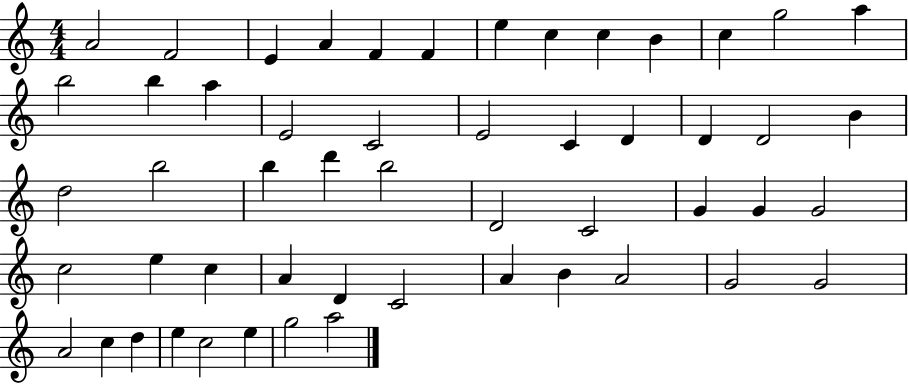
A4/h F4/h E4/q A4/q F4/q F4/q E5/q C5/q C5/q B4/q C5/q G5/h A5/q B5/h B5/q A5/q E4/h C4/h E4/h C4/q D4/q D4/q D4/h B4/q D5/h B5/h B5/q D6/q B5/h D4/h C4/h G4/q G4/q G4/h C5/h E5/q C5/q A4/q D4/q C4/h A4/q B4/q A4/h G4/h G4/h A4/h C5/q D5/q E5/q C5/h E5/q G5/h A5/h